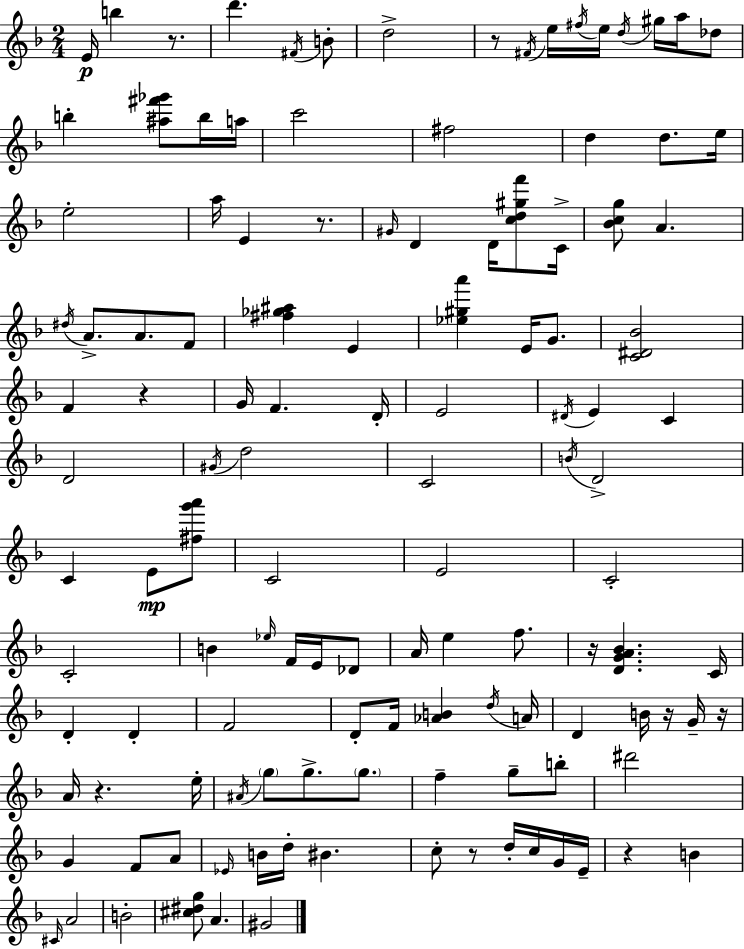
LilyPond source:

{
  \clef treble
  \numericTimeSignature
  \time 2/4
  \key f \major
  e'16\p b''4 r8. | d'''4. \acciaccatura { fis'16 } b'8-. | d''2-> | r8 \acciaccatura { fis'16 } e''16 \acciaccatura { fis''16 } e''16 \acciaccatura { d''16 } gis''16 a''16 des''8 | \break b''4-. <ais'' fis''' ges'''>8 b''16 a''16 | c'''2 | fis''2 | d''4 d''8. e''16 | \break e''2-. | a''16 e'4 r8. | \grace { gis'16 } d'4 d'16 <c'' d'' gis'' f'''>8 c'16-> | <bes' c'' g''>8 a'4. | \break \acciaccatura { dis''16 } a'8.-> a'8. f'8 | <fis'' ges'' ais''>4 e'4 | <ees'' gis'' a'''>4 e'16 g'8. | <c' dis' bes'>2 | \break f'4 r4 | g'16 f'4. d'16-. | e'2 | \acciaccatura { dis'16 } e'4 c'4 | \break d'2 | \acciaccatura { gis'16 } d''2 | c'2 | \acciaccatura { b'16 } d'2-> | \break c'4 e'8\mp <fis'' g''' a'''>8 | c'2 | e'2 | c'2-. | \break c'2-. | b'4 \grace { ees''16 } f'16 e'16 des'8 | a'16 e''4 f''8. | r16 <d' g' a' bes'>4. c'16 | \break d'4-. d'4-. | f'2 | d'8-. f'16 <aes' b'>4 \acciaccatura { d''16 } a'16 | d'4 b'16 r16 g'16-- r16 | \break a'16 r4. e''16-. | \acciaccatura { ais'16 } \parenthesize g''8 g''8.-> \parenthesize g''8. | f''4-- g''8-- b''8-. | dis'''2 | \break g'4 f'8 a'8 | \grace { ees'16 } b'16 d''16-. bis'4. | c''8-. r8 d''16-. c''16 g'16 e'16-- | r4 b'4 | \break \grace { cis'16 } a'2 | b'2-. | <cis'' dis'' g''>8 a'4. | gis'2 | \break \bar "|."
}